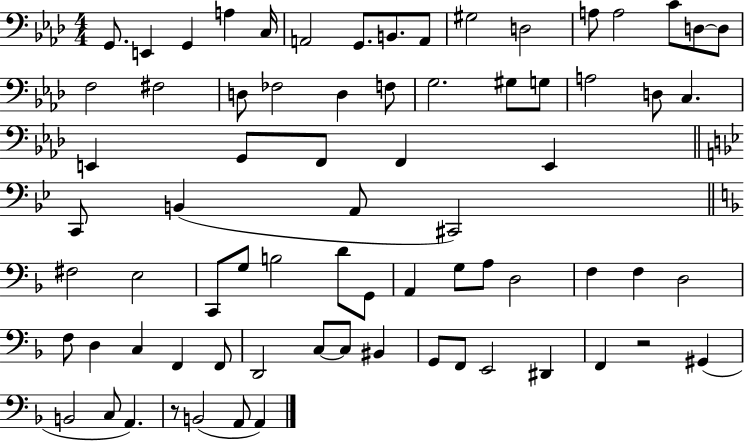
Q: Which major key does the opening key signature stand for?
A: Ab major